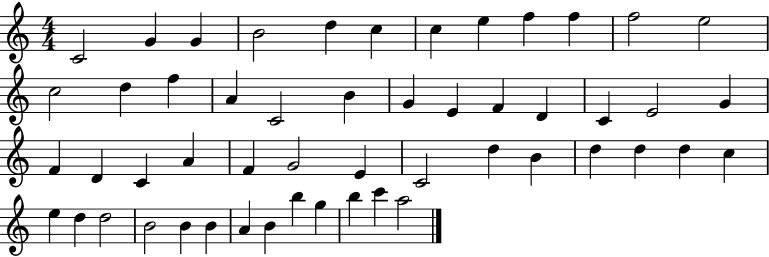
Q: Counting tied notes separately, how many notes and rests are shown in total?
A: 52